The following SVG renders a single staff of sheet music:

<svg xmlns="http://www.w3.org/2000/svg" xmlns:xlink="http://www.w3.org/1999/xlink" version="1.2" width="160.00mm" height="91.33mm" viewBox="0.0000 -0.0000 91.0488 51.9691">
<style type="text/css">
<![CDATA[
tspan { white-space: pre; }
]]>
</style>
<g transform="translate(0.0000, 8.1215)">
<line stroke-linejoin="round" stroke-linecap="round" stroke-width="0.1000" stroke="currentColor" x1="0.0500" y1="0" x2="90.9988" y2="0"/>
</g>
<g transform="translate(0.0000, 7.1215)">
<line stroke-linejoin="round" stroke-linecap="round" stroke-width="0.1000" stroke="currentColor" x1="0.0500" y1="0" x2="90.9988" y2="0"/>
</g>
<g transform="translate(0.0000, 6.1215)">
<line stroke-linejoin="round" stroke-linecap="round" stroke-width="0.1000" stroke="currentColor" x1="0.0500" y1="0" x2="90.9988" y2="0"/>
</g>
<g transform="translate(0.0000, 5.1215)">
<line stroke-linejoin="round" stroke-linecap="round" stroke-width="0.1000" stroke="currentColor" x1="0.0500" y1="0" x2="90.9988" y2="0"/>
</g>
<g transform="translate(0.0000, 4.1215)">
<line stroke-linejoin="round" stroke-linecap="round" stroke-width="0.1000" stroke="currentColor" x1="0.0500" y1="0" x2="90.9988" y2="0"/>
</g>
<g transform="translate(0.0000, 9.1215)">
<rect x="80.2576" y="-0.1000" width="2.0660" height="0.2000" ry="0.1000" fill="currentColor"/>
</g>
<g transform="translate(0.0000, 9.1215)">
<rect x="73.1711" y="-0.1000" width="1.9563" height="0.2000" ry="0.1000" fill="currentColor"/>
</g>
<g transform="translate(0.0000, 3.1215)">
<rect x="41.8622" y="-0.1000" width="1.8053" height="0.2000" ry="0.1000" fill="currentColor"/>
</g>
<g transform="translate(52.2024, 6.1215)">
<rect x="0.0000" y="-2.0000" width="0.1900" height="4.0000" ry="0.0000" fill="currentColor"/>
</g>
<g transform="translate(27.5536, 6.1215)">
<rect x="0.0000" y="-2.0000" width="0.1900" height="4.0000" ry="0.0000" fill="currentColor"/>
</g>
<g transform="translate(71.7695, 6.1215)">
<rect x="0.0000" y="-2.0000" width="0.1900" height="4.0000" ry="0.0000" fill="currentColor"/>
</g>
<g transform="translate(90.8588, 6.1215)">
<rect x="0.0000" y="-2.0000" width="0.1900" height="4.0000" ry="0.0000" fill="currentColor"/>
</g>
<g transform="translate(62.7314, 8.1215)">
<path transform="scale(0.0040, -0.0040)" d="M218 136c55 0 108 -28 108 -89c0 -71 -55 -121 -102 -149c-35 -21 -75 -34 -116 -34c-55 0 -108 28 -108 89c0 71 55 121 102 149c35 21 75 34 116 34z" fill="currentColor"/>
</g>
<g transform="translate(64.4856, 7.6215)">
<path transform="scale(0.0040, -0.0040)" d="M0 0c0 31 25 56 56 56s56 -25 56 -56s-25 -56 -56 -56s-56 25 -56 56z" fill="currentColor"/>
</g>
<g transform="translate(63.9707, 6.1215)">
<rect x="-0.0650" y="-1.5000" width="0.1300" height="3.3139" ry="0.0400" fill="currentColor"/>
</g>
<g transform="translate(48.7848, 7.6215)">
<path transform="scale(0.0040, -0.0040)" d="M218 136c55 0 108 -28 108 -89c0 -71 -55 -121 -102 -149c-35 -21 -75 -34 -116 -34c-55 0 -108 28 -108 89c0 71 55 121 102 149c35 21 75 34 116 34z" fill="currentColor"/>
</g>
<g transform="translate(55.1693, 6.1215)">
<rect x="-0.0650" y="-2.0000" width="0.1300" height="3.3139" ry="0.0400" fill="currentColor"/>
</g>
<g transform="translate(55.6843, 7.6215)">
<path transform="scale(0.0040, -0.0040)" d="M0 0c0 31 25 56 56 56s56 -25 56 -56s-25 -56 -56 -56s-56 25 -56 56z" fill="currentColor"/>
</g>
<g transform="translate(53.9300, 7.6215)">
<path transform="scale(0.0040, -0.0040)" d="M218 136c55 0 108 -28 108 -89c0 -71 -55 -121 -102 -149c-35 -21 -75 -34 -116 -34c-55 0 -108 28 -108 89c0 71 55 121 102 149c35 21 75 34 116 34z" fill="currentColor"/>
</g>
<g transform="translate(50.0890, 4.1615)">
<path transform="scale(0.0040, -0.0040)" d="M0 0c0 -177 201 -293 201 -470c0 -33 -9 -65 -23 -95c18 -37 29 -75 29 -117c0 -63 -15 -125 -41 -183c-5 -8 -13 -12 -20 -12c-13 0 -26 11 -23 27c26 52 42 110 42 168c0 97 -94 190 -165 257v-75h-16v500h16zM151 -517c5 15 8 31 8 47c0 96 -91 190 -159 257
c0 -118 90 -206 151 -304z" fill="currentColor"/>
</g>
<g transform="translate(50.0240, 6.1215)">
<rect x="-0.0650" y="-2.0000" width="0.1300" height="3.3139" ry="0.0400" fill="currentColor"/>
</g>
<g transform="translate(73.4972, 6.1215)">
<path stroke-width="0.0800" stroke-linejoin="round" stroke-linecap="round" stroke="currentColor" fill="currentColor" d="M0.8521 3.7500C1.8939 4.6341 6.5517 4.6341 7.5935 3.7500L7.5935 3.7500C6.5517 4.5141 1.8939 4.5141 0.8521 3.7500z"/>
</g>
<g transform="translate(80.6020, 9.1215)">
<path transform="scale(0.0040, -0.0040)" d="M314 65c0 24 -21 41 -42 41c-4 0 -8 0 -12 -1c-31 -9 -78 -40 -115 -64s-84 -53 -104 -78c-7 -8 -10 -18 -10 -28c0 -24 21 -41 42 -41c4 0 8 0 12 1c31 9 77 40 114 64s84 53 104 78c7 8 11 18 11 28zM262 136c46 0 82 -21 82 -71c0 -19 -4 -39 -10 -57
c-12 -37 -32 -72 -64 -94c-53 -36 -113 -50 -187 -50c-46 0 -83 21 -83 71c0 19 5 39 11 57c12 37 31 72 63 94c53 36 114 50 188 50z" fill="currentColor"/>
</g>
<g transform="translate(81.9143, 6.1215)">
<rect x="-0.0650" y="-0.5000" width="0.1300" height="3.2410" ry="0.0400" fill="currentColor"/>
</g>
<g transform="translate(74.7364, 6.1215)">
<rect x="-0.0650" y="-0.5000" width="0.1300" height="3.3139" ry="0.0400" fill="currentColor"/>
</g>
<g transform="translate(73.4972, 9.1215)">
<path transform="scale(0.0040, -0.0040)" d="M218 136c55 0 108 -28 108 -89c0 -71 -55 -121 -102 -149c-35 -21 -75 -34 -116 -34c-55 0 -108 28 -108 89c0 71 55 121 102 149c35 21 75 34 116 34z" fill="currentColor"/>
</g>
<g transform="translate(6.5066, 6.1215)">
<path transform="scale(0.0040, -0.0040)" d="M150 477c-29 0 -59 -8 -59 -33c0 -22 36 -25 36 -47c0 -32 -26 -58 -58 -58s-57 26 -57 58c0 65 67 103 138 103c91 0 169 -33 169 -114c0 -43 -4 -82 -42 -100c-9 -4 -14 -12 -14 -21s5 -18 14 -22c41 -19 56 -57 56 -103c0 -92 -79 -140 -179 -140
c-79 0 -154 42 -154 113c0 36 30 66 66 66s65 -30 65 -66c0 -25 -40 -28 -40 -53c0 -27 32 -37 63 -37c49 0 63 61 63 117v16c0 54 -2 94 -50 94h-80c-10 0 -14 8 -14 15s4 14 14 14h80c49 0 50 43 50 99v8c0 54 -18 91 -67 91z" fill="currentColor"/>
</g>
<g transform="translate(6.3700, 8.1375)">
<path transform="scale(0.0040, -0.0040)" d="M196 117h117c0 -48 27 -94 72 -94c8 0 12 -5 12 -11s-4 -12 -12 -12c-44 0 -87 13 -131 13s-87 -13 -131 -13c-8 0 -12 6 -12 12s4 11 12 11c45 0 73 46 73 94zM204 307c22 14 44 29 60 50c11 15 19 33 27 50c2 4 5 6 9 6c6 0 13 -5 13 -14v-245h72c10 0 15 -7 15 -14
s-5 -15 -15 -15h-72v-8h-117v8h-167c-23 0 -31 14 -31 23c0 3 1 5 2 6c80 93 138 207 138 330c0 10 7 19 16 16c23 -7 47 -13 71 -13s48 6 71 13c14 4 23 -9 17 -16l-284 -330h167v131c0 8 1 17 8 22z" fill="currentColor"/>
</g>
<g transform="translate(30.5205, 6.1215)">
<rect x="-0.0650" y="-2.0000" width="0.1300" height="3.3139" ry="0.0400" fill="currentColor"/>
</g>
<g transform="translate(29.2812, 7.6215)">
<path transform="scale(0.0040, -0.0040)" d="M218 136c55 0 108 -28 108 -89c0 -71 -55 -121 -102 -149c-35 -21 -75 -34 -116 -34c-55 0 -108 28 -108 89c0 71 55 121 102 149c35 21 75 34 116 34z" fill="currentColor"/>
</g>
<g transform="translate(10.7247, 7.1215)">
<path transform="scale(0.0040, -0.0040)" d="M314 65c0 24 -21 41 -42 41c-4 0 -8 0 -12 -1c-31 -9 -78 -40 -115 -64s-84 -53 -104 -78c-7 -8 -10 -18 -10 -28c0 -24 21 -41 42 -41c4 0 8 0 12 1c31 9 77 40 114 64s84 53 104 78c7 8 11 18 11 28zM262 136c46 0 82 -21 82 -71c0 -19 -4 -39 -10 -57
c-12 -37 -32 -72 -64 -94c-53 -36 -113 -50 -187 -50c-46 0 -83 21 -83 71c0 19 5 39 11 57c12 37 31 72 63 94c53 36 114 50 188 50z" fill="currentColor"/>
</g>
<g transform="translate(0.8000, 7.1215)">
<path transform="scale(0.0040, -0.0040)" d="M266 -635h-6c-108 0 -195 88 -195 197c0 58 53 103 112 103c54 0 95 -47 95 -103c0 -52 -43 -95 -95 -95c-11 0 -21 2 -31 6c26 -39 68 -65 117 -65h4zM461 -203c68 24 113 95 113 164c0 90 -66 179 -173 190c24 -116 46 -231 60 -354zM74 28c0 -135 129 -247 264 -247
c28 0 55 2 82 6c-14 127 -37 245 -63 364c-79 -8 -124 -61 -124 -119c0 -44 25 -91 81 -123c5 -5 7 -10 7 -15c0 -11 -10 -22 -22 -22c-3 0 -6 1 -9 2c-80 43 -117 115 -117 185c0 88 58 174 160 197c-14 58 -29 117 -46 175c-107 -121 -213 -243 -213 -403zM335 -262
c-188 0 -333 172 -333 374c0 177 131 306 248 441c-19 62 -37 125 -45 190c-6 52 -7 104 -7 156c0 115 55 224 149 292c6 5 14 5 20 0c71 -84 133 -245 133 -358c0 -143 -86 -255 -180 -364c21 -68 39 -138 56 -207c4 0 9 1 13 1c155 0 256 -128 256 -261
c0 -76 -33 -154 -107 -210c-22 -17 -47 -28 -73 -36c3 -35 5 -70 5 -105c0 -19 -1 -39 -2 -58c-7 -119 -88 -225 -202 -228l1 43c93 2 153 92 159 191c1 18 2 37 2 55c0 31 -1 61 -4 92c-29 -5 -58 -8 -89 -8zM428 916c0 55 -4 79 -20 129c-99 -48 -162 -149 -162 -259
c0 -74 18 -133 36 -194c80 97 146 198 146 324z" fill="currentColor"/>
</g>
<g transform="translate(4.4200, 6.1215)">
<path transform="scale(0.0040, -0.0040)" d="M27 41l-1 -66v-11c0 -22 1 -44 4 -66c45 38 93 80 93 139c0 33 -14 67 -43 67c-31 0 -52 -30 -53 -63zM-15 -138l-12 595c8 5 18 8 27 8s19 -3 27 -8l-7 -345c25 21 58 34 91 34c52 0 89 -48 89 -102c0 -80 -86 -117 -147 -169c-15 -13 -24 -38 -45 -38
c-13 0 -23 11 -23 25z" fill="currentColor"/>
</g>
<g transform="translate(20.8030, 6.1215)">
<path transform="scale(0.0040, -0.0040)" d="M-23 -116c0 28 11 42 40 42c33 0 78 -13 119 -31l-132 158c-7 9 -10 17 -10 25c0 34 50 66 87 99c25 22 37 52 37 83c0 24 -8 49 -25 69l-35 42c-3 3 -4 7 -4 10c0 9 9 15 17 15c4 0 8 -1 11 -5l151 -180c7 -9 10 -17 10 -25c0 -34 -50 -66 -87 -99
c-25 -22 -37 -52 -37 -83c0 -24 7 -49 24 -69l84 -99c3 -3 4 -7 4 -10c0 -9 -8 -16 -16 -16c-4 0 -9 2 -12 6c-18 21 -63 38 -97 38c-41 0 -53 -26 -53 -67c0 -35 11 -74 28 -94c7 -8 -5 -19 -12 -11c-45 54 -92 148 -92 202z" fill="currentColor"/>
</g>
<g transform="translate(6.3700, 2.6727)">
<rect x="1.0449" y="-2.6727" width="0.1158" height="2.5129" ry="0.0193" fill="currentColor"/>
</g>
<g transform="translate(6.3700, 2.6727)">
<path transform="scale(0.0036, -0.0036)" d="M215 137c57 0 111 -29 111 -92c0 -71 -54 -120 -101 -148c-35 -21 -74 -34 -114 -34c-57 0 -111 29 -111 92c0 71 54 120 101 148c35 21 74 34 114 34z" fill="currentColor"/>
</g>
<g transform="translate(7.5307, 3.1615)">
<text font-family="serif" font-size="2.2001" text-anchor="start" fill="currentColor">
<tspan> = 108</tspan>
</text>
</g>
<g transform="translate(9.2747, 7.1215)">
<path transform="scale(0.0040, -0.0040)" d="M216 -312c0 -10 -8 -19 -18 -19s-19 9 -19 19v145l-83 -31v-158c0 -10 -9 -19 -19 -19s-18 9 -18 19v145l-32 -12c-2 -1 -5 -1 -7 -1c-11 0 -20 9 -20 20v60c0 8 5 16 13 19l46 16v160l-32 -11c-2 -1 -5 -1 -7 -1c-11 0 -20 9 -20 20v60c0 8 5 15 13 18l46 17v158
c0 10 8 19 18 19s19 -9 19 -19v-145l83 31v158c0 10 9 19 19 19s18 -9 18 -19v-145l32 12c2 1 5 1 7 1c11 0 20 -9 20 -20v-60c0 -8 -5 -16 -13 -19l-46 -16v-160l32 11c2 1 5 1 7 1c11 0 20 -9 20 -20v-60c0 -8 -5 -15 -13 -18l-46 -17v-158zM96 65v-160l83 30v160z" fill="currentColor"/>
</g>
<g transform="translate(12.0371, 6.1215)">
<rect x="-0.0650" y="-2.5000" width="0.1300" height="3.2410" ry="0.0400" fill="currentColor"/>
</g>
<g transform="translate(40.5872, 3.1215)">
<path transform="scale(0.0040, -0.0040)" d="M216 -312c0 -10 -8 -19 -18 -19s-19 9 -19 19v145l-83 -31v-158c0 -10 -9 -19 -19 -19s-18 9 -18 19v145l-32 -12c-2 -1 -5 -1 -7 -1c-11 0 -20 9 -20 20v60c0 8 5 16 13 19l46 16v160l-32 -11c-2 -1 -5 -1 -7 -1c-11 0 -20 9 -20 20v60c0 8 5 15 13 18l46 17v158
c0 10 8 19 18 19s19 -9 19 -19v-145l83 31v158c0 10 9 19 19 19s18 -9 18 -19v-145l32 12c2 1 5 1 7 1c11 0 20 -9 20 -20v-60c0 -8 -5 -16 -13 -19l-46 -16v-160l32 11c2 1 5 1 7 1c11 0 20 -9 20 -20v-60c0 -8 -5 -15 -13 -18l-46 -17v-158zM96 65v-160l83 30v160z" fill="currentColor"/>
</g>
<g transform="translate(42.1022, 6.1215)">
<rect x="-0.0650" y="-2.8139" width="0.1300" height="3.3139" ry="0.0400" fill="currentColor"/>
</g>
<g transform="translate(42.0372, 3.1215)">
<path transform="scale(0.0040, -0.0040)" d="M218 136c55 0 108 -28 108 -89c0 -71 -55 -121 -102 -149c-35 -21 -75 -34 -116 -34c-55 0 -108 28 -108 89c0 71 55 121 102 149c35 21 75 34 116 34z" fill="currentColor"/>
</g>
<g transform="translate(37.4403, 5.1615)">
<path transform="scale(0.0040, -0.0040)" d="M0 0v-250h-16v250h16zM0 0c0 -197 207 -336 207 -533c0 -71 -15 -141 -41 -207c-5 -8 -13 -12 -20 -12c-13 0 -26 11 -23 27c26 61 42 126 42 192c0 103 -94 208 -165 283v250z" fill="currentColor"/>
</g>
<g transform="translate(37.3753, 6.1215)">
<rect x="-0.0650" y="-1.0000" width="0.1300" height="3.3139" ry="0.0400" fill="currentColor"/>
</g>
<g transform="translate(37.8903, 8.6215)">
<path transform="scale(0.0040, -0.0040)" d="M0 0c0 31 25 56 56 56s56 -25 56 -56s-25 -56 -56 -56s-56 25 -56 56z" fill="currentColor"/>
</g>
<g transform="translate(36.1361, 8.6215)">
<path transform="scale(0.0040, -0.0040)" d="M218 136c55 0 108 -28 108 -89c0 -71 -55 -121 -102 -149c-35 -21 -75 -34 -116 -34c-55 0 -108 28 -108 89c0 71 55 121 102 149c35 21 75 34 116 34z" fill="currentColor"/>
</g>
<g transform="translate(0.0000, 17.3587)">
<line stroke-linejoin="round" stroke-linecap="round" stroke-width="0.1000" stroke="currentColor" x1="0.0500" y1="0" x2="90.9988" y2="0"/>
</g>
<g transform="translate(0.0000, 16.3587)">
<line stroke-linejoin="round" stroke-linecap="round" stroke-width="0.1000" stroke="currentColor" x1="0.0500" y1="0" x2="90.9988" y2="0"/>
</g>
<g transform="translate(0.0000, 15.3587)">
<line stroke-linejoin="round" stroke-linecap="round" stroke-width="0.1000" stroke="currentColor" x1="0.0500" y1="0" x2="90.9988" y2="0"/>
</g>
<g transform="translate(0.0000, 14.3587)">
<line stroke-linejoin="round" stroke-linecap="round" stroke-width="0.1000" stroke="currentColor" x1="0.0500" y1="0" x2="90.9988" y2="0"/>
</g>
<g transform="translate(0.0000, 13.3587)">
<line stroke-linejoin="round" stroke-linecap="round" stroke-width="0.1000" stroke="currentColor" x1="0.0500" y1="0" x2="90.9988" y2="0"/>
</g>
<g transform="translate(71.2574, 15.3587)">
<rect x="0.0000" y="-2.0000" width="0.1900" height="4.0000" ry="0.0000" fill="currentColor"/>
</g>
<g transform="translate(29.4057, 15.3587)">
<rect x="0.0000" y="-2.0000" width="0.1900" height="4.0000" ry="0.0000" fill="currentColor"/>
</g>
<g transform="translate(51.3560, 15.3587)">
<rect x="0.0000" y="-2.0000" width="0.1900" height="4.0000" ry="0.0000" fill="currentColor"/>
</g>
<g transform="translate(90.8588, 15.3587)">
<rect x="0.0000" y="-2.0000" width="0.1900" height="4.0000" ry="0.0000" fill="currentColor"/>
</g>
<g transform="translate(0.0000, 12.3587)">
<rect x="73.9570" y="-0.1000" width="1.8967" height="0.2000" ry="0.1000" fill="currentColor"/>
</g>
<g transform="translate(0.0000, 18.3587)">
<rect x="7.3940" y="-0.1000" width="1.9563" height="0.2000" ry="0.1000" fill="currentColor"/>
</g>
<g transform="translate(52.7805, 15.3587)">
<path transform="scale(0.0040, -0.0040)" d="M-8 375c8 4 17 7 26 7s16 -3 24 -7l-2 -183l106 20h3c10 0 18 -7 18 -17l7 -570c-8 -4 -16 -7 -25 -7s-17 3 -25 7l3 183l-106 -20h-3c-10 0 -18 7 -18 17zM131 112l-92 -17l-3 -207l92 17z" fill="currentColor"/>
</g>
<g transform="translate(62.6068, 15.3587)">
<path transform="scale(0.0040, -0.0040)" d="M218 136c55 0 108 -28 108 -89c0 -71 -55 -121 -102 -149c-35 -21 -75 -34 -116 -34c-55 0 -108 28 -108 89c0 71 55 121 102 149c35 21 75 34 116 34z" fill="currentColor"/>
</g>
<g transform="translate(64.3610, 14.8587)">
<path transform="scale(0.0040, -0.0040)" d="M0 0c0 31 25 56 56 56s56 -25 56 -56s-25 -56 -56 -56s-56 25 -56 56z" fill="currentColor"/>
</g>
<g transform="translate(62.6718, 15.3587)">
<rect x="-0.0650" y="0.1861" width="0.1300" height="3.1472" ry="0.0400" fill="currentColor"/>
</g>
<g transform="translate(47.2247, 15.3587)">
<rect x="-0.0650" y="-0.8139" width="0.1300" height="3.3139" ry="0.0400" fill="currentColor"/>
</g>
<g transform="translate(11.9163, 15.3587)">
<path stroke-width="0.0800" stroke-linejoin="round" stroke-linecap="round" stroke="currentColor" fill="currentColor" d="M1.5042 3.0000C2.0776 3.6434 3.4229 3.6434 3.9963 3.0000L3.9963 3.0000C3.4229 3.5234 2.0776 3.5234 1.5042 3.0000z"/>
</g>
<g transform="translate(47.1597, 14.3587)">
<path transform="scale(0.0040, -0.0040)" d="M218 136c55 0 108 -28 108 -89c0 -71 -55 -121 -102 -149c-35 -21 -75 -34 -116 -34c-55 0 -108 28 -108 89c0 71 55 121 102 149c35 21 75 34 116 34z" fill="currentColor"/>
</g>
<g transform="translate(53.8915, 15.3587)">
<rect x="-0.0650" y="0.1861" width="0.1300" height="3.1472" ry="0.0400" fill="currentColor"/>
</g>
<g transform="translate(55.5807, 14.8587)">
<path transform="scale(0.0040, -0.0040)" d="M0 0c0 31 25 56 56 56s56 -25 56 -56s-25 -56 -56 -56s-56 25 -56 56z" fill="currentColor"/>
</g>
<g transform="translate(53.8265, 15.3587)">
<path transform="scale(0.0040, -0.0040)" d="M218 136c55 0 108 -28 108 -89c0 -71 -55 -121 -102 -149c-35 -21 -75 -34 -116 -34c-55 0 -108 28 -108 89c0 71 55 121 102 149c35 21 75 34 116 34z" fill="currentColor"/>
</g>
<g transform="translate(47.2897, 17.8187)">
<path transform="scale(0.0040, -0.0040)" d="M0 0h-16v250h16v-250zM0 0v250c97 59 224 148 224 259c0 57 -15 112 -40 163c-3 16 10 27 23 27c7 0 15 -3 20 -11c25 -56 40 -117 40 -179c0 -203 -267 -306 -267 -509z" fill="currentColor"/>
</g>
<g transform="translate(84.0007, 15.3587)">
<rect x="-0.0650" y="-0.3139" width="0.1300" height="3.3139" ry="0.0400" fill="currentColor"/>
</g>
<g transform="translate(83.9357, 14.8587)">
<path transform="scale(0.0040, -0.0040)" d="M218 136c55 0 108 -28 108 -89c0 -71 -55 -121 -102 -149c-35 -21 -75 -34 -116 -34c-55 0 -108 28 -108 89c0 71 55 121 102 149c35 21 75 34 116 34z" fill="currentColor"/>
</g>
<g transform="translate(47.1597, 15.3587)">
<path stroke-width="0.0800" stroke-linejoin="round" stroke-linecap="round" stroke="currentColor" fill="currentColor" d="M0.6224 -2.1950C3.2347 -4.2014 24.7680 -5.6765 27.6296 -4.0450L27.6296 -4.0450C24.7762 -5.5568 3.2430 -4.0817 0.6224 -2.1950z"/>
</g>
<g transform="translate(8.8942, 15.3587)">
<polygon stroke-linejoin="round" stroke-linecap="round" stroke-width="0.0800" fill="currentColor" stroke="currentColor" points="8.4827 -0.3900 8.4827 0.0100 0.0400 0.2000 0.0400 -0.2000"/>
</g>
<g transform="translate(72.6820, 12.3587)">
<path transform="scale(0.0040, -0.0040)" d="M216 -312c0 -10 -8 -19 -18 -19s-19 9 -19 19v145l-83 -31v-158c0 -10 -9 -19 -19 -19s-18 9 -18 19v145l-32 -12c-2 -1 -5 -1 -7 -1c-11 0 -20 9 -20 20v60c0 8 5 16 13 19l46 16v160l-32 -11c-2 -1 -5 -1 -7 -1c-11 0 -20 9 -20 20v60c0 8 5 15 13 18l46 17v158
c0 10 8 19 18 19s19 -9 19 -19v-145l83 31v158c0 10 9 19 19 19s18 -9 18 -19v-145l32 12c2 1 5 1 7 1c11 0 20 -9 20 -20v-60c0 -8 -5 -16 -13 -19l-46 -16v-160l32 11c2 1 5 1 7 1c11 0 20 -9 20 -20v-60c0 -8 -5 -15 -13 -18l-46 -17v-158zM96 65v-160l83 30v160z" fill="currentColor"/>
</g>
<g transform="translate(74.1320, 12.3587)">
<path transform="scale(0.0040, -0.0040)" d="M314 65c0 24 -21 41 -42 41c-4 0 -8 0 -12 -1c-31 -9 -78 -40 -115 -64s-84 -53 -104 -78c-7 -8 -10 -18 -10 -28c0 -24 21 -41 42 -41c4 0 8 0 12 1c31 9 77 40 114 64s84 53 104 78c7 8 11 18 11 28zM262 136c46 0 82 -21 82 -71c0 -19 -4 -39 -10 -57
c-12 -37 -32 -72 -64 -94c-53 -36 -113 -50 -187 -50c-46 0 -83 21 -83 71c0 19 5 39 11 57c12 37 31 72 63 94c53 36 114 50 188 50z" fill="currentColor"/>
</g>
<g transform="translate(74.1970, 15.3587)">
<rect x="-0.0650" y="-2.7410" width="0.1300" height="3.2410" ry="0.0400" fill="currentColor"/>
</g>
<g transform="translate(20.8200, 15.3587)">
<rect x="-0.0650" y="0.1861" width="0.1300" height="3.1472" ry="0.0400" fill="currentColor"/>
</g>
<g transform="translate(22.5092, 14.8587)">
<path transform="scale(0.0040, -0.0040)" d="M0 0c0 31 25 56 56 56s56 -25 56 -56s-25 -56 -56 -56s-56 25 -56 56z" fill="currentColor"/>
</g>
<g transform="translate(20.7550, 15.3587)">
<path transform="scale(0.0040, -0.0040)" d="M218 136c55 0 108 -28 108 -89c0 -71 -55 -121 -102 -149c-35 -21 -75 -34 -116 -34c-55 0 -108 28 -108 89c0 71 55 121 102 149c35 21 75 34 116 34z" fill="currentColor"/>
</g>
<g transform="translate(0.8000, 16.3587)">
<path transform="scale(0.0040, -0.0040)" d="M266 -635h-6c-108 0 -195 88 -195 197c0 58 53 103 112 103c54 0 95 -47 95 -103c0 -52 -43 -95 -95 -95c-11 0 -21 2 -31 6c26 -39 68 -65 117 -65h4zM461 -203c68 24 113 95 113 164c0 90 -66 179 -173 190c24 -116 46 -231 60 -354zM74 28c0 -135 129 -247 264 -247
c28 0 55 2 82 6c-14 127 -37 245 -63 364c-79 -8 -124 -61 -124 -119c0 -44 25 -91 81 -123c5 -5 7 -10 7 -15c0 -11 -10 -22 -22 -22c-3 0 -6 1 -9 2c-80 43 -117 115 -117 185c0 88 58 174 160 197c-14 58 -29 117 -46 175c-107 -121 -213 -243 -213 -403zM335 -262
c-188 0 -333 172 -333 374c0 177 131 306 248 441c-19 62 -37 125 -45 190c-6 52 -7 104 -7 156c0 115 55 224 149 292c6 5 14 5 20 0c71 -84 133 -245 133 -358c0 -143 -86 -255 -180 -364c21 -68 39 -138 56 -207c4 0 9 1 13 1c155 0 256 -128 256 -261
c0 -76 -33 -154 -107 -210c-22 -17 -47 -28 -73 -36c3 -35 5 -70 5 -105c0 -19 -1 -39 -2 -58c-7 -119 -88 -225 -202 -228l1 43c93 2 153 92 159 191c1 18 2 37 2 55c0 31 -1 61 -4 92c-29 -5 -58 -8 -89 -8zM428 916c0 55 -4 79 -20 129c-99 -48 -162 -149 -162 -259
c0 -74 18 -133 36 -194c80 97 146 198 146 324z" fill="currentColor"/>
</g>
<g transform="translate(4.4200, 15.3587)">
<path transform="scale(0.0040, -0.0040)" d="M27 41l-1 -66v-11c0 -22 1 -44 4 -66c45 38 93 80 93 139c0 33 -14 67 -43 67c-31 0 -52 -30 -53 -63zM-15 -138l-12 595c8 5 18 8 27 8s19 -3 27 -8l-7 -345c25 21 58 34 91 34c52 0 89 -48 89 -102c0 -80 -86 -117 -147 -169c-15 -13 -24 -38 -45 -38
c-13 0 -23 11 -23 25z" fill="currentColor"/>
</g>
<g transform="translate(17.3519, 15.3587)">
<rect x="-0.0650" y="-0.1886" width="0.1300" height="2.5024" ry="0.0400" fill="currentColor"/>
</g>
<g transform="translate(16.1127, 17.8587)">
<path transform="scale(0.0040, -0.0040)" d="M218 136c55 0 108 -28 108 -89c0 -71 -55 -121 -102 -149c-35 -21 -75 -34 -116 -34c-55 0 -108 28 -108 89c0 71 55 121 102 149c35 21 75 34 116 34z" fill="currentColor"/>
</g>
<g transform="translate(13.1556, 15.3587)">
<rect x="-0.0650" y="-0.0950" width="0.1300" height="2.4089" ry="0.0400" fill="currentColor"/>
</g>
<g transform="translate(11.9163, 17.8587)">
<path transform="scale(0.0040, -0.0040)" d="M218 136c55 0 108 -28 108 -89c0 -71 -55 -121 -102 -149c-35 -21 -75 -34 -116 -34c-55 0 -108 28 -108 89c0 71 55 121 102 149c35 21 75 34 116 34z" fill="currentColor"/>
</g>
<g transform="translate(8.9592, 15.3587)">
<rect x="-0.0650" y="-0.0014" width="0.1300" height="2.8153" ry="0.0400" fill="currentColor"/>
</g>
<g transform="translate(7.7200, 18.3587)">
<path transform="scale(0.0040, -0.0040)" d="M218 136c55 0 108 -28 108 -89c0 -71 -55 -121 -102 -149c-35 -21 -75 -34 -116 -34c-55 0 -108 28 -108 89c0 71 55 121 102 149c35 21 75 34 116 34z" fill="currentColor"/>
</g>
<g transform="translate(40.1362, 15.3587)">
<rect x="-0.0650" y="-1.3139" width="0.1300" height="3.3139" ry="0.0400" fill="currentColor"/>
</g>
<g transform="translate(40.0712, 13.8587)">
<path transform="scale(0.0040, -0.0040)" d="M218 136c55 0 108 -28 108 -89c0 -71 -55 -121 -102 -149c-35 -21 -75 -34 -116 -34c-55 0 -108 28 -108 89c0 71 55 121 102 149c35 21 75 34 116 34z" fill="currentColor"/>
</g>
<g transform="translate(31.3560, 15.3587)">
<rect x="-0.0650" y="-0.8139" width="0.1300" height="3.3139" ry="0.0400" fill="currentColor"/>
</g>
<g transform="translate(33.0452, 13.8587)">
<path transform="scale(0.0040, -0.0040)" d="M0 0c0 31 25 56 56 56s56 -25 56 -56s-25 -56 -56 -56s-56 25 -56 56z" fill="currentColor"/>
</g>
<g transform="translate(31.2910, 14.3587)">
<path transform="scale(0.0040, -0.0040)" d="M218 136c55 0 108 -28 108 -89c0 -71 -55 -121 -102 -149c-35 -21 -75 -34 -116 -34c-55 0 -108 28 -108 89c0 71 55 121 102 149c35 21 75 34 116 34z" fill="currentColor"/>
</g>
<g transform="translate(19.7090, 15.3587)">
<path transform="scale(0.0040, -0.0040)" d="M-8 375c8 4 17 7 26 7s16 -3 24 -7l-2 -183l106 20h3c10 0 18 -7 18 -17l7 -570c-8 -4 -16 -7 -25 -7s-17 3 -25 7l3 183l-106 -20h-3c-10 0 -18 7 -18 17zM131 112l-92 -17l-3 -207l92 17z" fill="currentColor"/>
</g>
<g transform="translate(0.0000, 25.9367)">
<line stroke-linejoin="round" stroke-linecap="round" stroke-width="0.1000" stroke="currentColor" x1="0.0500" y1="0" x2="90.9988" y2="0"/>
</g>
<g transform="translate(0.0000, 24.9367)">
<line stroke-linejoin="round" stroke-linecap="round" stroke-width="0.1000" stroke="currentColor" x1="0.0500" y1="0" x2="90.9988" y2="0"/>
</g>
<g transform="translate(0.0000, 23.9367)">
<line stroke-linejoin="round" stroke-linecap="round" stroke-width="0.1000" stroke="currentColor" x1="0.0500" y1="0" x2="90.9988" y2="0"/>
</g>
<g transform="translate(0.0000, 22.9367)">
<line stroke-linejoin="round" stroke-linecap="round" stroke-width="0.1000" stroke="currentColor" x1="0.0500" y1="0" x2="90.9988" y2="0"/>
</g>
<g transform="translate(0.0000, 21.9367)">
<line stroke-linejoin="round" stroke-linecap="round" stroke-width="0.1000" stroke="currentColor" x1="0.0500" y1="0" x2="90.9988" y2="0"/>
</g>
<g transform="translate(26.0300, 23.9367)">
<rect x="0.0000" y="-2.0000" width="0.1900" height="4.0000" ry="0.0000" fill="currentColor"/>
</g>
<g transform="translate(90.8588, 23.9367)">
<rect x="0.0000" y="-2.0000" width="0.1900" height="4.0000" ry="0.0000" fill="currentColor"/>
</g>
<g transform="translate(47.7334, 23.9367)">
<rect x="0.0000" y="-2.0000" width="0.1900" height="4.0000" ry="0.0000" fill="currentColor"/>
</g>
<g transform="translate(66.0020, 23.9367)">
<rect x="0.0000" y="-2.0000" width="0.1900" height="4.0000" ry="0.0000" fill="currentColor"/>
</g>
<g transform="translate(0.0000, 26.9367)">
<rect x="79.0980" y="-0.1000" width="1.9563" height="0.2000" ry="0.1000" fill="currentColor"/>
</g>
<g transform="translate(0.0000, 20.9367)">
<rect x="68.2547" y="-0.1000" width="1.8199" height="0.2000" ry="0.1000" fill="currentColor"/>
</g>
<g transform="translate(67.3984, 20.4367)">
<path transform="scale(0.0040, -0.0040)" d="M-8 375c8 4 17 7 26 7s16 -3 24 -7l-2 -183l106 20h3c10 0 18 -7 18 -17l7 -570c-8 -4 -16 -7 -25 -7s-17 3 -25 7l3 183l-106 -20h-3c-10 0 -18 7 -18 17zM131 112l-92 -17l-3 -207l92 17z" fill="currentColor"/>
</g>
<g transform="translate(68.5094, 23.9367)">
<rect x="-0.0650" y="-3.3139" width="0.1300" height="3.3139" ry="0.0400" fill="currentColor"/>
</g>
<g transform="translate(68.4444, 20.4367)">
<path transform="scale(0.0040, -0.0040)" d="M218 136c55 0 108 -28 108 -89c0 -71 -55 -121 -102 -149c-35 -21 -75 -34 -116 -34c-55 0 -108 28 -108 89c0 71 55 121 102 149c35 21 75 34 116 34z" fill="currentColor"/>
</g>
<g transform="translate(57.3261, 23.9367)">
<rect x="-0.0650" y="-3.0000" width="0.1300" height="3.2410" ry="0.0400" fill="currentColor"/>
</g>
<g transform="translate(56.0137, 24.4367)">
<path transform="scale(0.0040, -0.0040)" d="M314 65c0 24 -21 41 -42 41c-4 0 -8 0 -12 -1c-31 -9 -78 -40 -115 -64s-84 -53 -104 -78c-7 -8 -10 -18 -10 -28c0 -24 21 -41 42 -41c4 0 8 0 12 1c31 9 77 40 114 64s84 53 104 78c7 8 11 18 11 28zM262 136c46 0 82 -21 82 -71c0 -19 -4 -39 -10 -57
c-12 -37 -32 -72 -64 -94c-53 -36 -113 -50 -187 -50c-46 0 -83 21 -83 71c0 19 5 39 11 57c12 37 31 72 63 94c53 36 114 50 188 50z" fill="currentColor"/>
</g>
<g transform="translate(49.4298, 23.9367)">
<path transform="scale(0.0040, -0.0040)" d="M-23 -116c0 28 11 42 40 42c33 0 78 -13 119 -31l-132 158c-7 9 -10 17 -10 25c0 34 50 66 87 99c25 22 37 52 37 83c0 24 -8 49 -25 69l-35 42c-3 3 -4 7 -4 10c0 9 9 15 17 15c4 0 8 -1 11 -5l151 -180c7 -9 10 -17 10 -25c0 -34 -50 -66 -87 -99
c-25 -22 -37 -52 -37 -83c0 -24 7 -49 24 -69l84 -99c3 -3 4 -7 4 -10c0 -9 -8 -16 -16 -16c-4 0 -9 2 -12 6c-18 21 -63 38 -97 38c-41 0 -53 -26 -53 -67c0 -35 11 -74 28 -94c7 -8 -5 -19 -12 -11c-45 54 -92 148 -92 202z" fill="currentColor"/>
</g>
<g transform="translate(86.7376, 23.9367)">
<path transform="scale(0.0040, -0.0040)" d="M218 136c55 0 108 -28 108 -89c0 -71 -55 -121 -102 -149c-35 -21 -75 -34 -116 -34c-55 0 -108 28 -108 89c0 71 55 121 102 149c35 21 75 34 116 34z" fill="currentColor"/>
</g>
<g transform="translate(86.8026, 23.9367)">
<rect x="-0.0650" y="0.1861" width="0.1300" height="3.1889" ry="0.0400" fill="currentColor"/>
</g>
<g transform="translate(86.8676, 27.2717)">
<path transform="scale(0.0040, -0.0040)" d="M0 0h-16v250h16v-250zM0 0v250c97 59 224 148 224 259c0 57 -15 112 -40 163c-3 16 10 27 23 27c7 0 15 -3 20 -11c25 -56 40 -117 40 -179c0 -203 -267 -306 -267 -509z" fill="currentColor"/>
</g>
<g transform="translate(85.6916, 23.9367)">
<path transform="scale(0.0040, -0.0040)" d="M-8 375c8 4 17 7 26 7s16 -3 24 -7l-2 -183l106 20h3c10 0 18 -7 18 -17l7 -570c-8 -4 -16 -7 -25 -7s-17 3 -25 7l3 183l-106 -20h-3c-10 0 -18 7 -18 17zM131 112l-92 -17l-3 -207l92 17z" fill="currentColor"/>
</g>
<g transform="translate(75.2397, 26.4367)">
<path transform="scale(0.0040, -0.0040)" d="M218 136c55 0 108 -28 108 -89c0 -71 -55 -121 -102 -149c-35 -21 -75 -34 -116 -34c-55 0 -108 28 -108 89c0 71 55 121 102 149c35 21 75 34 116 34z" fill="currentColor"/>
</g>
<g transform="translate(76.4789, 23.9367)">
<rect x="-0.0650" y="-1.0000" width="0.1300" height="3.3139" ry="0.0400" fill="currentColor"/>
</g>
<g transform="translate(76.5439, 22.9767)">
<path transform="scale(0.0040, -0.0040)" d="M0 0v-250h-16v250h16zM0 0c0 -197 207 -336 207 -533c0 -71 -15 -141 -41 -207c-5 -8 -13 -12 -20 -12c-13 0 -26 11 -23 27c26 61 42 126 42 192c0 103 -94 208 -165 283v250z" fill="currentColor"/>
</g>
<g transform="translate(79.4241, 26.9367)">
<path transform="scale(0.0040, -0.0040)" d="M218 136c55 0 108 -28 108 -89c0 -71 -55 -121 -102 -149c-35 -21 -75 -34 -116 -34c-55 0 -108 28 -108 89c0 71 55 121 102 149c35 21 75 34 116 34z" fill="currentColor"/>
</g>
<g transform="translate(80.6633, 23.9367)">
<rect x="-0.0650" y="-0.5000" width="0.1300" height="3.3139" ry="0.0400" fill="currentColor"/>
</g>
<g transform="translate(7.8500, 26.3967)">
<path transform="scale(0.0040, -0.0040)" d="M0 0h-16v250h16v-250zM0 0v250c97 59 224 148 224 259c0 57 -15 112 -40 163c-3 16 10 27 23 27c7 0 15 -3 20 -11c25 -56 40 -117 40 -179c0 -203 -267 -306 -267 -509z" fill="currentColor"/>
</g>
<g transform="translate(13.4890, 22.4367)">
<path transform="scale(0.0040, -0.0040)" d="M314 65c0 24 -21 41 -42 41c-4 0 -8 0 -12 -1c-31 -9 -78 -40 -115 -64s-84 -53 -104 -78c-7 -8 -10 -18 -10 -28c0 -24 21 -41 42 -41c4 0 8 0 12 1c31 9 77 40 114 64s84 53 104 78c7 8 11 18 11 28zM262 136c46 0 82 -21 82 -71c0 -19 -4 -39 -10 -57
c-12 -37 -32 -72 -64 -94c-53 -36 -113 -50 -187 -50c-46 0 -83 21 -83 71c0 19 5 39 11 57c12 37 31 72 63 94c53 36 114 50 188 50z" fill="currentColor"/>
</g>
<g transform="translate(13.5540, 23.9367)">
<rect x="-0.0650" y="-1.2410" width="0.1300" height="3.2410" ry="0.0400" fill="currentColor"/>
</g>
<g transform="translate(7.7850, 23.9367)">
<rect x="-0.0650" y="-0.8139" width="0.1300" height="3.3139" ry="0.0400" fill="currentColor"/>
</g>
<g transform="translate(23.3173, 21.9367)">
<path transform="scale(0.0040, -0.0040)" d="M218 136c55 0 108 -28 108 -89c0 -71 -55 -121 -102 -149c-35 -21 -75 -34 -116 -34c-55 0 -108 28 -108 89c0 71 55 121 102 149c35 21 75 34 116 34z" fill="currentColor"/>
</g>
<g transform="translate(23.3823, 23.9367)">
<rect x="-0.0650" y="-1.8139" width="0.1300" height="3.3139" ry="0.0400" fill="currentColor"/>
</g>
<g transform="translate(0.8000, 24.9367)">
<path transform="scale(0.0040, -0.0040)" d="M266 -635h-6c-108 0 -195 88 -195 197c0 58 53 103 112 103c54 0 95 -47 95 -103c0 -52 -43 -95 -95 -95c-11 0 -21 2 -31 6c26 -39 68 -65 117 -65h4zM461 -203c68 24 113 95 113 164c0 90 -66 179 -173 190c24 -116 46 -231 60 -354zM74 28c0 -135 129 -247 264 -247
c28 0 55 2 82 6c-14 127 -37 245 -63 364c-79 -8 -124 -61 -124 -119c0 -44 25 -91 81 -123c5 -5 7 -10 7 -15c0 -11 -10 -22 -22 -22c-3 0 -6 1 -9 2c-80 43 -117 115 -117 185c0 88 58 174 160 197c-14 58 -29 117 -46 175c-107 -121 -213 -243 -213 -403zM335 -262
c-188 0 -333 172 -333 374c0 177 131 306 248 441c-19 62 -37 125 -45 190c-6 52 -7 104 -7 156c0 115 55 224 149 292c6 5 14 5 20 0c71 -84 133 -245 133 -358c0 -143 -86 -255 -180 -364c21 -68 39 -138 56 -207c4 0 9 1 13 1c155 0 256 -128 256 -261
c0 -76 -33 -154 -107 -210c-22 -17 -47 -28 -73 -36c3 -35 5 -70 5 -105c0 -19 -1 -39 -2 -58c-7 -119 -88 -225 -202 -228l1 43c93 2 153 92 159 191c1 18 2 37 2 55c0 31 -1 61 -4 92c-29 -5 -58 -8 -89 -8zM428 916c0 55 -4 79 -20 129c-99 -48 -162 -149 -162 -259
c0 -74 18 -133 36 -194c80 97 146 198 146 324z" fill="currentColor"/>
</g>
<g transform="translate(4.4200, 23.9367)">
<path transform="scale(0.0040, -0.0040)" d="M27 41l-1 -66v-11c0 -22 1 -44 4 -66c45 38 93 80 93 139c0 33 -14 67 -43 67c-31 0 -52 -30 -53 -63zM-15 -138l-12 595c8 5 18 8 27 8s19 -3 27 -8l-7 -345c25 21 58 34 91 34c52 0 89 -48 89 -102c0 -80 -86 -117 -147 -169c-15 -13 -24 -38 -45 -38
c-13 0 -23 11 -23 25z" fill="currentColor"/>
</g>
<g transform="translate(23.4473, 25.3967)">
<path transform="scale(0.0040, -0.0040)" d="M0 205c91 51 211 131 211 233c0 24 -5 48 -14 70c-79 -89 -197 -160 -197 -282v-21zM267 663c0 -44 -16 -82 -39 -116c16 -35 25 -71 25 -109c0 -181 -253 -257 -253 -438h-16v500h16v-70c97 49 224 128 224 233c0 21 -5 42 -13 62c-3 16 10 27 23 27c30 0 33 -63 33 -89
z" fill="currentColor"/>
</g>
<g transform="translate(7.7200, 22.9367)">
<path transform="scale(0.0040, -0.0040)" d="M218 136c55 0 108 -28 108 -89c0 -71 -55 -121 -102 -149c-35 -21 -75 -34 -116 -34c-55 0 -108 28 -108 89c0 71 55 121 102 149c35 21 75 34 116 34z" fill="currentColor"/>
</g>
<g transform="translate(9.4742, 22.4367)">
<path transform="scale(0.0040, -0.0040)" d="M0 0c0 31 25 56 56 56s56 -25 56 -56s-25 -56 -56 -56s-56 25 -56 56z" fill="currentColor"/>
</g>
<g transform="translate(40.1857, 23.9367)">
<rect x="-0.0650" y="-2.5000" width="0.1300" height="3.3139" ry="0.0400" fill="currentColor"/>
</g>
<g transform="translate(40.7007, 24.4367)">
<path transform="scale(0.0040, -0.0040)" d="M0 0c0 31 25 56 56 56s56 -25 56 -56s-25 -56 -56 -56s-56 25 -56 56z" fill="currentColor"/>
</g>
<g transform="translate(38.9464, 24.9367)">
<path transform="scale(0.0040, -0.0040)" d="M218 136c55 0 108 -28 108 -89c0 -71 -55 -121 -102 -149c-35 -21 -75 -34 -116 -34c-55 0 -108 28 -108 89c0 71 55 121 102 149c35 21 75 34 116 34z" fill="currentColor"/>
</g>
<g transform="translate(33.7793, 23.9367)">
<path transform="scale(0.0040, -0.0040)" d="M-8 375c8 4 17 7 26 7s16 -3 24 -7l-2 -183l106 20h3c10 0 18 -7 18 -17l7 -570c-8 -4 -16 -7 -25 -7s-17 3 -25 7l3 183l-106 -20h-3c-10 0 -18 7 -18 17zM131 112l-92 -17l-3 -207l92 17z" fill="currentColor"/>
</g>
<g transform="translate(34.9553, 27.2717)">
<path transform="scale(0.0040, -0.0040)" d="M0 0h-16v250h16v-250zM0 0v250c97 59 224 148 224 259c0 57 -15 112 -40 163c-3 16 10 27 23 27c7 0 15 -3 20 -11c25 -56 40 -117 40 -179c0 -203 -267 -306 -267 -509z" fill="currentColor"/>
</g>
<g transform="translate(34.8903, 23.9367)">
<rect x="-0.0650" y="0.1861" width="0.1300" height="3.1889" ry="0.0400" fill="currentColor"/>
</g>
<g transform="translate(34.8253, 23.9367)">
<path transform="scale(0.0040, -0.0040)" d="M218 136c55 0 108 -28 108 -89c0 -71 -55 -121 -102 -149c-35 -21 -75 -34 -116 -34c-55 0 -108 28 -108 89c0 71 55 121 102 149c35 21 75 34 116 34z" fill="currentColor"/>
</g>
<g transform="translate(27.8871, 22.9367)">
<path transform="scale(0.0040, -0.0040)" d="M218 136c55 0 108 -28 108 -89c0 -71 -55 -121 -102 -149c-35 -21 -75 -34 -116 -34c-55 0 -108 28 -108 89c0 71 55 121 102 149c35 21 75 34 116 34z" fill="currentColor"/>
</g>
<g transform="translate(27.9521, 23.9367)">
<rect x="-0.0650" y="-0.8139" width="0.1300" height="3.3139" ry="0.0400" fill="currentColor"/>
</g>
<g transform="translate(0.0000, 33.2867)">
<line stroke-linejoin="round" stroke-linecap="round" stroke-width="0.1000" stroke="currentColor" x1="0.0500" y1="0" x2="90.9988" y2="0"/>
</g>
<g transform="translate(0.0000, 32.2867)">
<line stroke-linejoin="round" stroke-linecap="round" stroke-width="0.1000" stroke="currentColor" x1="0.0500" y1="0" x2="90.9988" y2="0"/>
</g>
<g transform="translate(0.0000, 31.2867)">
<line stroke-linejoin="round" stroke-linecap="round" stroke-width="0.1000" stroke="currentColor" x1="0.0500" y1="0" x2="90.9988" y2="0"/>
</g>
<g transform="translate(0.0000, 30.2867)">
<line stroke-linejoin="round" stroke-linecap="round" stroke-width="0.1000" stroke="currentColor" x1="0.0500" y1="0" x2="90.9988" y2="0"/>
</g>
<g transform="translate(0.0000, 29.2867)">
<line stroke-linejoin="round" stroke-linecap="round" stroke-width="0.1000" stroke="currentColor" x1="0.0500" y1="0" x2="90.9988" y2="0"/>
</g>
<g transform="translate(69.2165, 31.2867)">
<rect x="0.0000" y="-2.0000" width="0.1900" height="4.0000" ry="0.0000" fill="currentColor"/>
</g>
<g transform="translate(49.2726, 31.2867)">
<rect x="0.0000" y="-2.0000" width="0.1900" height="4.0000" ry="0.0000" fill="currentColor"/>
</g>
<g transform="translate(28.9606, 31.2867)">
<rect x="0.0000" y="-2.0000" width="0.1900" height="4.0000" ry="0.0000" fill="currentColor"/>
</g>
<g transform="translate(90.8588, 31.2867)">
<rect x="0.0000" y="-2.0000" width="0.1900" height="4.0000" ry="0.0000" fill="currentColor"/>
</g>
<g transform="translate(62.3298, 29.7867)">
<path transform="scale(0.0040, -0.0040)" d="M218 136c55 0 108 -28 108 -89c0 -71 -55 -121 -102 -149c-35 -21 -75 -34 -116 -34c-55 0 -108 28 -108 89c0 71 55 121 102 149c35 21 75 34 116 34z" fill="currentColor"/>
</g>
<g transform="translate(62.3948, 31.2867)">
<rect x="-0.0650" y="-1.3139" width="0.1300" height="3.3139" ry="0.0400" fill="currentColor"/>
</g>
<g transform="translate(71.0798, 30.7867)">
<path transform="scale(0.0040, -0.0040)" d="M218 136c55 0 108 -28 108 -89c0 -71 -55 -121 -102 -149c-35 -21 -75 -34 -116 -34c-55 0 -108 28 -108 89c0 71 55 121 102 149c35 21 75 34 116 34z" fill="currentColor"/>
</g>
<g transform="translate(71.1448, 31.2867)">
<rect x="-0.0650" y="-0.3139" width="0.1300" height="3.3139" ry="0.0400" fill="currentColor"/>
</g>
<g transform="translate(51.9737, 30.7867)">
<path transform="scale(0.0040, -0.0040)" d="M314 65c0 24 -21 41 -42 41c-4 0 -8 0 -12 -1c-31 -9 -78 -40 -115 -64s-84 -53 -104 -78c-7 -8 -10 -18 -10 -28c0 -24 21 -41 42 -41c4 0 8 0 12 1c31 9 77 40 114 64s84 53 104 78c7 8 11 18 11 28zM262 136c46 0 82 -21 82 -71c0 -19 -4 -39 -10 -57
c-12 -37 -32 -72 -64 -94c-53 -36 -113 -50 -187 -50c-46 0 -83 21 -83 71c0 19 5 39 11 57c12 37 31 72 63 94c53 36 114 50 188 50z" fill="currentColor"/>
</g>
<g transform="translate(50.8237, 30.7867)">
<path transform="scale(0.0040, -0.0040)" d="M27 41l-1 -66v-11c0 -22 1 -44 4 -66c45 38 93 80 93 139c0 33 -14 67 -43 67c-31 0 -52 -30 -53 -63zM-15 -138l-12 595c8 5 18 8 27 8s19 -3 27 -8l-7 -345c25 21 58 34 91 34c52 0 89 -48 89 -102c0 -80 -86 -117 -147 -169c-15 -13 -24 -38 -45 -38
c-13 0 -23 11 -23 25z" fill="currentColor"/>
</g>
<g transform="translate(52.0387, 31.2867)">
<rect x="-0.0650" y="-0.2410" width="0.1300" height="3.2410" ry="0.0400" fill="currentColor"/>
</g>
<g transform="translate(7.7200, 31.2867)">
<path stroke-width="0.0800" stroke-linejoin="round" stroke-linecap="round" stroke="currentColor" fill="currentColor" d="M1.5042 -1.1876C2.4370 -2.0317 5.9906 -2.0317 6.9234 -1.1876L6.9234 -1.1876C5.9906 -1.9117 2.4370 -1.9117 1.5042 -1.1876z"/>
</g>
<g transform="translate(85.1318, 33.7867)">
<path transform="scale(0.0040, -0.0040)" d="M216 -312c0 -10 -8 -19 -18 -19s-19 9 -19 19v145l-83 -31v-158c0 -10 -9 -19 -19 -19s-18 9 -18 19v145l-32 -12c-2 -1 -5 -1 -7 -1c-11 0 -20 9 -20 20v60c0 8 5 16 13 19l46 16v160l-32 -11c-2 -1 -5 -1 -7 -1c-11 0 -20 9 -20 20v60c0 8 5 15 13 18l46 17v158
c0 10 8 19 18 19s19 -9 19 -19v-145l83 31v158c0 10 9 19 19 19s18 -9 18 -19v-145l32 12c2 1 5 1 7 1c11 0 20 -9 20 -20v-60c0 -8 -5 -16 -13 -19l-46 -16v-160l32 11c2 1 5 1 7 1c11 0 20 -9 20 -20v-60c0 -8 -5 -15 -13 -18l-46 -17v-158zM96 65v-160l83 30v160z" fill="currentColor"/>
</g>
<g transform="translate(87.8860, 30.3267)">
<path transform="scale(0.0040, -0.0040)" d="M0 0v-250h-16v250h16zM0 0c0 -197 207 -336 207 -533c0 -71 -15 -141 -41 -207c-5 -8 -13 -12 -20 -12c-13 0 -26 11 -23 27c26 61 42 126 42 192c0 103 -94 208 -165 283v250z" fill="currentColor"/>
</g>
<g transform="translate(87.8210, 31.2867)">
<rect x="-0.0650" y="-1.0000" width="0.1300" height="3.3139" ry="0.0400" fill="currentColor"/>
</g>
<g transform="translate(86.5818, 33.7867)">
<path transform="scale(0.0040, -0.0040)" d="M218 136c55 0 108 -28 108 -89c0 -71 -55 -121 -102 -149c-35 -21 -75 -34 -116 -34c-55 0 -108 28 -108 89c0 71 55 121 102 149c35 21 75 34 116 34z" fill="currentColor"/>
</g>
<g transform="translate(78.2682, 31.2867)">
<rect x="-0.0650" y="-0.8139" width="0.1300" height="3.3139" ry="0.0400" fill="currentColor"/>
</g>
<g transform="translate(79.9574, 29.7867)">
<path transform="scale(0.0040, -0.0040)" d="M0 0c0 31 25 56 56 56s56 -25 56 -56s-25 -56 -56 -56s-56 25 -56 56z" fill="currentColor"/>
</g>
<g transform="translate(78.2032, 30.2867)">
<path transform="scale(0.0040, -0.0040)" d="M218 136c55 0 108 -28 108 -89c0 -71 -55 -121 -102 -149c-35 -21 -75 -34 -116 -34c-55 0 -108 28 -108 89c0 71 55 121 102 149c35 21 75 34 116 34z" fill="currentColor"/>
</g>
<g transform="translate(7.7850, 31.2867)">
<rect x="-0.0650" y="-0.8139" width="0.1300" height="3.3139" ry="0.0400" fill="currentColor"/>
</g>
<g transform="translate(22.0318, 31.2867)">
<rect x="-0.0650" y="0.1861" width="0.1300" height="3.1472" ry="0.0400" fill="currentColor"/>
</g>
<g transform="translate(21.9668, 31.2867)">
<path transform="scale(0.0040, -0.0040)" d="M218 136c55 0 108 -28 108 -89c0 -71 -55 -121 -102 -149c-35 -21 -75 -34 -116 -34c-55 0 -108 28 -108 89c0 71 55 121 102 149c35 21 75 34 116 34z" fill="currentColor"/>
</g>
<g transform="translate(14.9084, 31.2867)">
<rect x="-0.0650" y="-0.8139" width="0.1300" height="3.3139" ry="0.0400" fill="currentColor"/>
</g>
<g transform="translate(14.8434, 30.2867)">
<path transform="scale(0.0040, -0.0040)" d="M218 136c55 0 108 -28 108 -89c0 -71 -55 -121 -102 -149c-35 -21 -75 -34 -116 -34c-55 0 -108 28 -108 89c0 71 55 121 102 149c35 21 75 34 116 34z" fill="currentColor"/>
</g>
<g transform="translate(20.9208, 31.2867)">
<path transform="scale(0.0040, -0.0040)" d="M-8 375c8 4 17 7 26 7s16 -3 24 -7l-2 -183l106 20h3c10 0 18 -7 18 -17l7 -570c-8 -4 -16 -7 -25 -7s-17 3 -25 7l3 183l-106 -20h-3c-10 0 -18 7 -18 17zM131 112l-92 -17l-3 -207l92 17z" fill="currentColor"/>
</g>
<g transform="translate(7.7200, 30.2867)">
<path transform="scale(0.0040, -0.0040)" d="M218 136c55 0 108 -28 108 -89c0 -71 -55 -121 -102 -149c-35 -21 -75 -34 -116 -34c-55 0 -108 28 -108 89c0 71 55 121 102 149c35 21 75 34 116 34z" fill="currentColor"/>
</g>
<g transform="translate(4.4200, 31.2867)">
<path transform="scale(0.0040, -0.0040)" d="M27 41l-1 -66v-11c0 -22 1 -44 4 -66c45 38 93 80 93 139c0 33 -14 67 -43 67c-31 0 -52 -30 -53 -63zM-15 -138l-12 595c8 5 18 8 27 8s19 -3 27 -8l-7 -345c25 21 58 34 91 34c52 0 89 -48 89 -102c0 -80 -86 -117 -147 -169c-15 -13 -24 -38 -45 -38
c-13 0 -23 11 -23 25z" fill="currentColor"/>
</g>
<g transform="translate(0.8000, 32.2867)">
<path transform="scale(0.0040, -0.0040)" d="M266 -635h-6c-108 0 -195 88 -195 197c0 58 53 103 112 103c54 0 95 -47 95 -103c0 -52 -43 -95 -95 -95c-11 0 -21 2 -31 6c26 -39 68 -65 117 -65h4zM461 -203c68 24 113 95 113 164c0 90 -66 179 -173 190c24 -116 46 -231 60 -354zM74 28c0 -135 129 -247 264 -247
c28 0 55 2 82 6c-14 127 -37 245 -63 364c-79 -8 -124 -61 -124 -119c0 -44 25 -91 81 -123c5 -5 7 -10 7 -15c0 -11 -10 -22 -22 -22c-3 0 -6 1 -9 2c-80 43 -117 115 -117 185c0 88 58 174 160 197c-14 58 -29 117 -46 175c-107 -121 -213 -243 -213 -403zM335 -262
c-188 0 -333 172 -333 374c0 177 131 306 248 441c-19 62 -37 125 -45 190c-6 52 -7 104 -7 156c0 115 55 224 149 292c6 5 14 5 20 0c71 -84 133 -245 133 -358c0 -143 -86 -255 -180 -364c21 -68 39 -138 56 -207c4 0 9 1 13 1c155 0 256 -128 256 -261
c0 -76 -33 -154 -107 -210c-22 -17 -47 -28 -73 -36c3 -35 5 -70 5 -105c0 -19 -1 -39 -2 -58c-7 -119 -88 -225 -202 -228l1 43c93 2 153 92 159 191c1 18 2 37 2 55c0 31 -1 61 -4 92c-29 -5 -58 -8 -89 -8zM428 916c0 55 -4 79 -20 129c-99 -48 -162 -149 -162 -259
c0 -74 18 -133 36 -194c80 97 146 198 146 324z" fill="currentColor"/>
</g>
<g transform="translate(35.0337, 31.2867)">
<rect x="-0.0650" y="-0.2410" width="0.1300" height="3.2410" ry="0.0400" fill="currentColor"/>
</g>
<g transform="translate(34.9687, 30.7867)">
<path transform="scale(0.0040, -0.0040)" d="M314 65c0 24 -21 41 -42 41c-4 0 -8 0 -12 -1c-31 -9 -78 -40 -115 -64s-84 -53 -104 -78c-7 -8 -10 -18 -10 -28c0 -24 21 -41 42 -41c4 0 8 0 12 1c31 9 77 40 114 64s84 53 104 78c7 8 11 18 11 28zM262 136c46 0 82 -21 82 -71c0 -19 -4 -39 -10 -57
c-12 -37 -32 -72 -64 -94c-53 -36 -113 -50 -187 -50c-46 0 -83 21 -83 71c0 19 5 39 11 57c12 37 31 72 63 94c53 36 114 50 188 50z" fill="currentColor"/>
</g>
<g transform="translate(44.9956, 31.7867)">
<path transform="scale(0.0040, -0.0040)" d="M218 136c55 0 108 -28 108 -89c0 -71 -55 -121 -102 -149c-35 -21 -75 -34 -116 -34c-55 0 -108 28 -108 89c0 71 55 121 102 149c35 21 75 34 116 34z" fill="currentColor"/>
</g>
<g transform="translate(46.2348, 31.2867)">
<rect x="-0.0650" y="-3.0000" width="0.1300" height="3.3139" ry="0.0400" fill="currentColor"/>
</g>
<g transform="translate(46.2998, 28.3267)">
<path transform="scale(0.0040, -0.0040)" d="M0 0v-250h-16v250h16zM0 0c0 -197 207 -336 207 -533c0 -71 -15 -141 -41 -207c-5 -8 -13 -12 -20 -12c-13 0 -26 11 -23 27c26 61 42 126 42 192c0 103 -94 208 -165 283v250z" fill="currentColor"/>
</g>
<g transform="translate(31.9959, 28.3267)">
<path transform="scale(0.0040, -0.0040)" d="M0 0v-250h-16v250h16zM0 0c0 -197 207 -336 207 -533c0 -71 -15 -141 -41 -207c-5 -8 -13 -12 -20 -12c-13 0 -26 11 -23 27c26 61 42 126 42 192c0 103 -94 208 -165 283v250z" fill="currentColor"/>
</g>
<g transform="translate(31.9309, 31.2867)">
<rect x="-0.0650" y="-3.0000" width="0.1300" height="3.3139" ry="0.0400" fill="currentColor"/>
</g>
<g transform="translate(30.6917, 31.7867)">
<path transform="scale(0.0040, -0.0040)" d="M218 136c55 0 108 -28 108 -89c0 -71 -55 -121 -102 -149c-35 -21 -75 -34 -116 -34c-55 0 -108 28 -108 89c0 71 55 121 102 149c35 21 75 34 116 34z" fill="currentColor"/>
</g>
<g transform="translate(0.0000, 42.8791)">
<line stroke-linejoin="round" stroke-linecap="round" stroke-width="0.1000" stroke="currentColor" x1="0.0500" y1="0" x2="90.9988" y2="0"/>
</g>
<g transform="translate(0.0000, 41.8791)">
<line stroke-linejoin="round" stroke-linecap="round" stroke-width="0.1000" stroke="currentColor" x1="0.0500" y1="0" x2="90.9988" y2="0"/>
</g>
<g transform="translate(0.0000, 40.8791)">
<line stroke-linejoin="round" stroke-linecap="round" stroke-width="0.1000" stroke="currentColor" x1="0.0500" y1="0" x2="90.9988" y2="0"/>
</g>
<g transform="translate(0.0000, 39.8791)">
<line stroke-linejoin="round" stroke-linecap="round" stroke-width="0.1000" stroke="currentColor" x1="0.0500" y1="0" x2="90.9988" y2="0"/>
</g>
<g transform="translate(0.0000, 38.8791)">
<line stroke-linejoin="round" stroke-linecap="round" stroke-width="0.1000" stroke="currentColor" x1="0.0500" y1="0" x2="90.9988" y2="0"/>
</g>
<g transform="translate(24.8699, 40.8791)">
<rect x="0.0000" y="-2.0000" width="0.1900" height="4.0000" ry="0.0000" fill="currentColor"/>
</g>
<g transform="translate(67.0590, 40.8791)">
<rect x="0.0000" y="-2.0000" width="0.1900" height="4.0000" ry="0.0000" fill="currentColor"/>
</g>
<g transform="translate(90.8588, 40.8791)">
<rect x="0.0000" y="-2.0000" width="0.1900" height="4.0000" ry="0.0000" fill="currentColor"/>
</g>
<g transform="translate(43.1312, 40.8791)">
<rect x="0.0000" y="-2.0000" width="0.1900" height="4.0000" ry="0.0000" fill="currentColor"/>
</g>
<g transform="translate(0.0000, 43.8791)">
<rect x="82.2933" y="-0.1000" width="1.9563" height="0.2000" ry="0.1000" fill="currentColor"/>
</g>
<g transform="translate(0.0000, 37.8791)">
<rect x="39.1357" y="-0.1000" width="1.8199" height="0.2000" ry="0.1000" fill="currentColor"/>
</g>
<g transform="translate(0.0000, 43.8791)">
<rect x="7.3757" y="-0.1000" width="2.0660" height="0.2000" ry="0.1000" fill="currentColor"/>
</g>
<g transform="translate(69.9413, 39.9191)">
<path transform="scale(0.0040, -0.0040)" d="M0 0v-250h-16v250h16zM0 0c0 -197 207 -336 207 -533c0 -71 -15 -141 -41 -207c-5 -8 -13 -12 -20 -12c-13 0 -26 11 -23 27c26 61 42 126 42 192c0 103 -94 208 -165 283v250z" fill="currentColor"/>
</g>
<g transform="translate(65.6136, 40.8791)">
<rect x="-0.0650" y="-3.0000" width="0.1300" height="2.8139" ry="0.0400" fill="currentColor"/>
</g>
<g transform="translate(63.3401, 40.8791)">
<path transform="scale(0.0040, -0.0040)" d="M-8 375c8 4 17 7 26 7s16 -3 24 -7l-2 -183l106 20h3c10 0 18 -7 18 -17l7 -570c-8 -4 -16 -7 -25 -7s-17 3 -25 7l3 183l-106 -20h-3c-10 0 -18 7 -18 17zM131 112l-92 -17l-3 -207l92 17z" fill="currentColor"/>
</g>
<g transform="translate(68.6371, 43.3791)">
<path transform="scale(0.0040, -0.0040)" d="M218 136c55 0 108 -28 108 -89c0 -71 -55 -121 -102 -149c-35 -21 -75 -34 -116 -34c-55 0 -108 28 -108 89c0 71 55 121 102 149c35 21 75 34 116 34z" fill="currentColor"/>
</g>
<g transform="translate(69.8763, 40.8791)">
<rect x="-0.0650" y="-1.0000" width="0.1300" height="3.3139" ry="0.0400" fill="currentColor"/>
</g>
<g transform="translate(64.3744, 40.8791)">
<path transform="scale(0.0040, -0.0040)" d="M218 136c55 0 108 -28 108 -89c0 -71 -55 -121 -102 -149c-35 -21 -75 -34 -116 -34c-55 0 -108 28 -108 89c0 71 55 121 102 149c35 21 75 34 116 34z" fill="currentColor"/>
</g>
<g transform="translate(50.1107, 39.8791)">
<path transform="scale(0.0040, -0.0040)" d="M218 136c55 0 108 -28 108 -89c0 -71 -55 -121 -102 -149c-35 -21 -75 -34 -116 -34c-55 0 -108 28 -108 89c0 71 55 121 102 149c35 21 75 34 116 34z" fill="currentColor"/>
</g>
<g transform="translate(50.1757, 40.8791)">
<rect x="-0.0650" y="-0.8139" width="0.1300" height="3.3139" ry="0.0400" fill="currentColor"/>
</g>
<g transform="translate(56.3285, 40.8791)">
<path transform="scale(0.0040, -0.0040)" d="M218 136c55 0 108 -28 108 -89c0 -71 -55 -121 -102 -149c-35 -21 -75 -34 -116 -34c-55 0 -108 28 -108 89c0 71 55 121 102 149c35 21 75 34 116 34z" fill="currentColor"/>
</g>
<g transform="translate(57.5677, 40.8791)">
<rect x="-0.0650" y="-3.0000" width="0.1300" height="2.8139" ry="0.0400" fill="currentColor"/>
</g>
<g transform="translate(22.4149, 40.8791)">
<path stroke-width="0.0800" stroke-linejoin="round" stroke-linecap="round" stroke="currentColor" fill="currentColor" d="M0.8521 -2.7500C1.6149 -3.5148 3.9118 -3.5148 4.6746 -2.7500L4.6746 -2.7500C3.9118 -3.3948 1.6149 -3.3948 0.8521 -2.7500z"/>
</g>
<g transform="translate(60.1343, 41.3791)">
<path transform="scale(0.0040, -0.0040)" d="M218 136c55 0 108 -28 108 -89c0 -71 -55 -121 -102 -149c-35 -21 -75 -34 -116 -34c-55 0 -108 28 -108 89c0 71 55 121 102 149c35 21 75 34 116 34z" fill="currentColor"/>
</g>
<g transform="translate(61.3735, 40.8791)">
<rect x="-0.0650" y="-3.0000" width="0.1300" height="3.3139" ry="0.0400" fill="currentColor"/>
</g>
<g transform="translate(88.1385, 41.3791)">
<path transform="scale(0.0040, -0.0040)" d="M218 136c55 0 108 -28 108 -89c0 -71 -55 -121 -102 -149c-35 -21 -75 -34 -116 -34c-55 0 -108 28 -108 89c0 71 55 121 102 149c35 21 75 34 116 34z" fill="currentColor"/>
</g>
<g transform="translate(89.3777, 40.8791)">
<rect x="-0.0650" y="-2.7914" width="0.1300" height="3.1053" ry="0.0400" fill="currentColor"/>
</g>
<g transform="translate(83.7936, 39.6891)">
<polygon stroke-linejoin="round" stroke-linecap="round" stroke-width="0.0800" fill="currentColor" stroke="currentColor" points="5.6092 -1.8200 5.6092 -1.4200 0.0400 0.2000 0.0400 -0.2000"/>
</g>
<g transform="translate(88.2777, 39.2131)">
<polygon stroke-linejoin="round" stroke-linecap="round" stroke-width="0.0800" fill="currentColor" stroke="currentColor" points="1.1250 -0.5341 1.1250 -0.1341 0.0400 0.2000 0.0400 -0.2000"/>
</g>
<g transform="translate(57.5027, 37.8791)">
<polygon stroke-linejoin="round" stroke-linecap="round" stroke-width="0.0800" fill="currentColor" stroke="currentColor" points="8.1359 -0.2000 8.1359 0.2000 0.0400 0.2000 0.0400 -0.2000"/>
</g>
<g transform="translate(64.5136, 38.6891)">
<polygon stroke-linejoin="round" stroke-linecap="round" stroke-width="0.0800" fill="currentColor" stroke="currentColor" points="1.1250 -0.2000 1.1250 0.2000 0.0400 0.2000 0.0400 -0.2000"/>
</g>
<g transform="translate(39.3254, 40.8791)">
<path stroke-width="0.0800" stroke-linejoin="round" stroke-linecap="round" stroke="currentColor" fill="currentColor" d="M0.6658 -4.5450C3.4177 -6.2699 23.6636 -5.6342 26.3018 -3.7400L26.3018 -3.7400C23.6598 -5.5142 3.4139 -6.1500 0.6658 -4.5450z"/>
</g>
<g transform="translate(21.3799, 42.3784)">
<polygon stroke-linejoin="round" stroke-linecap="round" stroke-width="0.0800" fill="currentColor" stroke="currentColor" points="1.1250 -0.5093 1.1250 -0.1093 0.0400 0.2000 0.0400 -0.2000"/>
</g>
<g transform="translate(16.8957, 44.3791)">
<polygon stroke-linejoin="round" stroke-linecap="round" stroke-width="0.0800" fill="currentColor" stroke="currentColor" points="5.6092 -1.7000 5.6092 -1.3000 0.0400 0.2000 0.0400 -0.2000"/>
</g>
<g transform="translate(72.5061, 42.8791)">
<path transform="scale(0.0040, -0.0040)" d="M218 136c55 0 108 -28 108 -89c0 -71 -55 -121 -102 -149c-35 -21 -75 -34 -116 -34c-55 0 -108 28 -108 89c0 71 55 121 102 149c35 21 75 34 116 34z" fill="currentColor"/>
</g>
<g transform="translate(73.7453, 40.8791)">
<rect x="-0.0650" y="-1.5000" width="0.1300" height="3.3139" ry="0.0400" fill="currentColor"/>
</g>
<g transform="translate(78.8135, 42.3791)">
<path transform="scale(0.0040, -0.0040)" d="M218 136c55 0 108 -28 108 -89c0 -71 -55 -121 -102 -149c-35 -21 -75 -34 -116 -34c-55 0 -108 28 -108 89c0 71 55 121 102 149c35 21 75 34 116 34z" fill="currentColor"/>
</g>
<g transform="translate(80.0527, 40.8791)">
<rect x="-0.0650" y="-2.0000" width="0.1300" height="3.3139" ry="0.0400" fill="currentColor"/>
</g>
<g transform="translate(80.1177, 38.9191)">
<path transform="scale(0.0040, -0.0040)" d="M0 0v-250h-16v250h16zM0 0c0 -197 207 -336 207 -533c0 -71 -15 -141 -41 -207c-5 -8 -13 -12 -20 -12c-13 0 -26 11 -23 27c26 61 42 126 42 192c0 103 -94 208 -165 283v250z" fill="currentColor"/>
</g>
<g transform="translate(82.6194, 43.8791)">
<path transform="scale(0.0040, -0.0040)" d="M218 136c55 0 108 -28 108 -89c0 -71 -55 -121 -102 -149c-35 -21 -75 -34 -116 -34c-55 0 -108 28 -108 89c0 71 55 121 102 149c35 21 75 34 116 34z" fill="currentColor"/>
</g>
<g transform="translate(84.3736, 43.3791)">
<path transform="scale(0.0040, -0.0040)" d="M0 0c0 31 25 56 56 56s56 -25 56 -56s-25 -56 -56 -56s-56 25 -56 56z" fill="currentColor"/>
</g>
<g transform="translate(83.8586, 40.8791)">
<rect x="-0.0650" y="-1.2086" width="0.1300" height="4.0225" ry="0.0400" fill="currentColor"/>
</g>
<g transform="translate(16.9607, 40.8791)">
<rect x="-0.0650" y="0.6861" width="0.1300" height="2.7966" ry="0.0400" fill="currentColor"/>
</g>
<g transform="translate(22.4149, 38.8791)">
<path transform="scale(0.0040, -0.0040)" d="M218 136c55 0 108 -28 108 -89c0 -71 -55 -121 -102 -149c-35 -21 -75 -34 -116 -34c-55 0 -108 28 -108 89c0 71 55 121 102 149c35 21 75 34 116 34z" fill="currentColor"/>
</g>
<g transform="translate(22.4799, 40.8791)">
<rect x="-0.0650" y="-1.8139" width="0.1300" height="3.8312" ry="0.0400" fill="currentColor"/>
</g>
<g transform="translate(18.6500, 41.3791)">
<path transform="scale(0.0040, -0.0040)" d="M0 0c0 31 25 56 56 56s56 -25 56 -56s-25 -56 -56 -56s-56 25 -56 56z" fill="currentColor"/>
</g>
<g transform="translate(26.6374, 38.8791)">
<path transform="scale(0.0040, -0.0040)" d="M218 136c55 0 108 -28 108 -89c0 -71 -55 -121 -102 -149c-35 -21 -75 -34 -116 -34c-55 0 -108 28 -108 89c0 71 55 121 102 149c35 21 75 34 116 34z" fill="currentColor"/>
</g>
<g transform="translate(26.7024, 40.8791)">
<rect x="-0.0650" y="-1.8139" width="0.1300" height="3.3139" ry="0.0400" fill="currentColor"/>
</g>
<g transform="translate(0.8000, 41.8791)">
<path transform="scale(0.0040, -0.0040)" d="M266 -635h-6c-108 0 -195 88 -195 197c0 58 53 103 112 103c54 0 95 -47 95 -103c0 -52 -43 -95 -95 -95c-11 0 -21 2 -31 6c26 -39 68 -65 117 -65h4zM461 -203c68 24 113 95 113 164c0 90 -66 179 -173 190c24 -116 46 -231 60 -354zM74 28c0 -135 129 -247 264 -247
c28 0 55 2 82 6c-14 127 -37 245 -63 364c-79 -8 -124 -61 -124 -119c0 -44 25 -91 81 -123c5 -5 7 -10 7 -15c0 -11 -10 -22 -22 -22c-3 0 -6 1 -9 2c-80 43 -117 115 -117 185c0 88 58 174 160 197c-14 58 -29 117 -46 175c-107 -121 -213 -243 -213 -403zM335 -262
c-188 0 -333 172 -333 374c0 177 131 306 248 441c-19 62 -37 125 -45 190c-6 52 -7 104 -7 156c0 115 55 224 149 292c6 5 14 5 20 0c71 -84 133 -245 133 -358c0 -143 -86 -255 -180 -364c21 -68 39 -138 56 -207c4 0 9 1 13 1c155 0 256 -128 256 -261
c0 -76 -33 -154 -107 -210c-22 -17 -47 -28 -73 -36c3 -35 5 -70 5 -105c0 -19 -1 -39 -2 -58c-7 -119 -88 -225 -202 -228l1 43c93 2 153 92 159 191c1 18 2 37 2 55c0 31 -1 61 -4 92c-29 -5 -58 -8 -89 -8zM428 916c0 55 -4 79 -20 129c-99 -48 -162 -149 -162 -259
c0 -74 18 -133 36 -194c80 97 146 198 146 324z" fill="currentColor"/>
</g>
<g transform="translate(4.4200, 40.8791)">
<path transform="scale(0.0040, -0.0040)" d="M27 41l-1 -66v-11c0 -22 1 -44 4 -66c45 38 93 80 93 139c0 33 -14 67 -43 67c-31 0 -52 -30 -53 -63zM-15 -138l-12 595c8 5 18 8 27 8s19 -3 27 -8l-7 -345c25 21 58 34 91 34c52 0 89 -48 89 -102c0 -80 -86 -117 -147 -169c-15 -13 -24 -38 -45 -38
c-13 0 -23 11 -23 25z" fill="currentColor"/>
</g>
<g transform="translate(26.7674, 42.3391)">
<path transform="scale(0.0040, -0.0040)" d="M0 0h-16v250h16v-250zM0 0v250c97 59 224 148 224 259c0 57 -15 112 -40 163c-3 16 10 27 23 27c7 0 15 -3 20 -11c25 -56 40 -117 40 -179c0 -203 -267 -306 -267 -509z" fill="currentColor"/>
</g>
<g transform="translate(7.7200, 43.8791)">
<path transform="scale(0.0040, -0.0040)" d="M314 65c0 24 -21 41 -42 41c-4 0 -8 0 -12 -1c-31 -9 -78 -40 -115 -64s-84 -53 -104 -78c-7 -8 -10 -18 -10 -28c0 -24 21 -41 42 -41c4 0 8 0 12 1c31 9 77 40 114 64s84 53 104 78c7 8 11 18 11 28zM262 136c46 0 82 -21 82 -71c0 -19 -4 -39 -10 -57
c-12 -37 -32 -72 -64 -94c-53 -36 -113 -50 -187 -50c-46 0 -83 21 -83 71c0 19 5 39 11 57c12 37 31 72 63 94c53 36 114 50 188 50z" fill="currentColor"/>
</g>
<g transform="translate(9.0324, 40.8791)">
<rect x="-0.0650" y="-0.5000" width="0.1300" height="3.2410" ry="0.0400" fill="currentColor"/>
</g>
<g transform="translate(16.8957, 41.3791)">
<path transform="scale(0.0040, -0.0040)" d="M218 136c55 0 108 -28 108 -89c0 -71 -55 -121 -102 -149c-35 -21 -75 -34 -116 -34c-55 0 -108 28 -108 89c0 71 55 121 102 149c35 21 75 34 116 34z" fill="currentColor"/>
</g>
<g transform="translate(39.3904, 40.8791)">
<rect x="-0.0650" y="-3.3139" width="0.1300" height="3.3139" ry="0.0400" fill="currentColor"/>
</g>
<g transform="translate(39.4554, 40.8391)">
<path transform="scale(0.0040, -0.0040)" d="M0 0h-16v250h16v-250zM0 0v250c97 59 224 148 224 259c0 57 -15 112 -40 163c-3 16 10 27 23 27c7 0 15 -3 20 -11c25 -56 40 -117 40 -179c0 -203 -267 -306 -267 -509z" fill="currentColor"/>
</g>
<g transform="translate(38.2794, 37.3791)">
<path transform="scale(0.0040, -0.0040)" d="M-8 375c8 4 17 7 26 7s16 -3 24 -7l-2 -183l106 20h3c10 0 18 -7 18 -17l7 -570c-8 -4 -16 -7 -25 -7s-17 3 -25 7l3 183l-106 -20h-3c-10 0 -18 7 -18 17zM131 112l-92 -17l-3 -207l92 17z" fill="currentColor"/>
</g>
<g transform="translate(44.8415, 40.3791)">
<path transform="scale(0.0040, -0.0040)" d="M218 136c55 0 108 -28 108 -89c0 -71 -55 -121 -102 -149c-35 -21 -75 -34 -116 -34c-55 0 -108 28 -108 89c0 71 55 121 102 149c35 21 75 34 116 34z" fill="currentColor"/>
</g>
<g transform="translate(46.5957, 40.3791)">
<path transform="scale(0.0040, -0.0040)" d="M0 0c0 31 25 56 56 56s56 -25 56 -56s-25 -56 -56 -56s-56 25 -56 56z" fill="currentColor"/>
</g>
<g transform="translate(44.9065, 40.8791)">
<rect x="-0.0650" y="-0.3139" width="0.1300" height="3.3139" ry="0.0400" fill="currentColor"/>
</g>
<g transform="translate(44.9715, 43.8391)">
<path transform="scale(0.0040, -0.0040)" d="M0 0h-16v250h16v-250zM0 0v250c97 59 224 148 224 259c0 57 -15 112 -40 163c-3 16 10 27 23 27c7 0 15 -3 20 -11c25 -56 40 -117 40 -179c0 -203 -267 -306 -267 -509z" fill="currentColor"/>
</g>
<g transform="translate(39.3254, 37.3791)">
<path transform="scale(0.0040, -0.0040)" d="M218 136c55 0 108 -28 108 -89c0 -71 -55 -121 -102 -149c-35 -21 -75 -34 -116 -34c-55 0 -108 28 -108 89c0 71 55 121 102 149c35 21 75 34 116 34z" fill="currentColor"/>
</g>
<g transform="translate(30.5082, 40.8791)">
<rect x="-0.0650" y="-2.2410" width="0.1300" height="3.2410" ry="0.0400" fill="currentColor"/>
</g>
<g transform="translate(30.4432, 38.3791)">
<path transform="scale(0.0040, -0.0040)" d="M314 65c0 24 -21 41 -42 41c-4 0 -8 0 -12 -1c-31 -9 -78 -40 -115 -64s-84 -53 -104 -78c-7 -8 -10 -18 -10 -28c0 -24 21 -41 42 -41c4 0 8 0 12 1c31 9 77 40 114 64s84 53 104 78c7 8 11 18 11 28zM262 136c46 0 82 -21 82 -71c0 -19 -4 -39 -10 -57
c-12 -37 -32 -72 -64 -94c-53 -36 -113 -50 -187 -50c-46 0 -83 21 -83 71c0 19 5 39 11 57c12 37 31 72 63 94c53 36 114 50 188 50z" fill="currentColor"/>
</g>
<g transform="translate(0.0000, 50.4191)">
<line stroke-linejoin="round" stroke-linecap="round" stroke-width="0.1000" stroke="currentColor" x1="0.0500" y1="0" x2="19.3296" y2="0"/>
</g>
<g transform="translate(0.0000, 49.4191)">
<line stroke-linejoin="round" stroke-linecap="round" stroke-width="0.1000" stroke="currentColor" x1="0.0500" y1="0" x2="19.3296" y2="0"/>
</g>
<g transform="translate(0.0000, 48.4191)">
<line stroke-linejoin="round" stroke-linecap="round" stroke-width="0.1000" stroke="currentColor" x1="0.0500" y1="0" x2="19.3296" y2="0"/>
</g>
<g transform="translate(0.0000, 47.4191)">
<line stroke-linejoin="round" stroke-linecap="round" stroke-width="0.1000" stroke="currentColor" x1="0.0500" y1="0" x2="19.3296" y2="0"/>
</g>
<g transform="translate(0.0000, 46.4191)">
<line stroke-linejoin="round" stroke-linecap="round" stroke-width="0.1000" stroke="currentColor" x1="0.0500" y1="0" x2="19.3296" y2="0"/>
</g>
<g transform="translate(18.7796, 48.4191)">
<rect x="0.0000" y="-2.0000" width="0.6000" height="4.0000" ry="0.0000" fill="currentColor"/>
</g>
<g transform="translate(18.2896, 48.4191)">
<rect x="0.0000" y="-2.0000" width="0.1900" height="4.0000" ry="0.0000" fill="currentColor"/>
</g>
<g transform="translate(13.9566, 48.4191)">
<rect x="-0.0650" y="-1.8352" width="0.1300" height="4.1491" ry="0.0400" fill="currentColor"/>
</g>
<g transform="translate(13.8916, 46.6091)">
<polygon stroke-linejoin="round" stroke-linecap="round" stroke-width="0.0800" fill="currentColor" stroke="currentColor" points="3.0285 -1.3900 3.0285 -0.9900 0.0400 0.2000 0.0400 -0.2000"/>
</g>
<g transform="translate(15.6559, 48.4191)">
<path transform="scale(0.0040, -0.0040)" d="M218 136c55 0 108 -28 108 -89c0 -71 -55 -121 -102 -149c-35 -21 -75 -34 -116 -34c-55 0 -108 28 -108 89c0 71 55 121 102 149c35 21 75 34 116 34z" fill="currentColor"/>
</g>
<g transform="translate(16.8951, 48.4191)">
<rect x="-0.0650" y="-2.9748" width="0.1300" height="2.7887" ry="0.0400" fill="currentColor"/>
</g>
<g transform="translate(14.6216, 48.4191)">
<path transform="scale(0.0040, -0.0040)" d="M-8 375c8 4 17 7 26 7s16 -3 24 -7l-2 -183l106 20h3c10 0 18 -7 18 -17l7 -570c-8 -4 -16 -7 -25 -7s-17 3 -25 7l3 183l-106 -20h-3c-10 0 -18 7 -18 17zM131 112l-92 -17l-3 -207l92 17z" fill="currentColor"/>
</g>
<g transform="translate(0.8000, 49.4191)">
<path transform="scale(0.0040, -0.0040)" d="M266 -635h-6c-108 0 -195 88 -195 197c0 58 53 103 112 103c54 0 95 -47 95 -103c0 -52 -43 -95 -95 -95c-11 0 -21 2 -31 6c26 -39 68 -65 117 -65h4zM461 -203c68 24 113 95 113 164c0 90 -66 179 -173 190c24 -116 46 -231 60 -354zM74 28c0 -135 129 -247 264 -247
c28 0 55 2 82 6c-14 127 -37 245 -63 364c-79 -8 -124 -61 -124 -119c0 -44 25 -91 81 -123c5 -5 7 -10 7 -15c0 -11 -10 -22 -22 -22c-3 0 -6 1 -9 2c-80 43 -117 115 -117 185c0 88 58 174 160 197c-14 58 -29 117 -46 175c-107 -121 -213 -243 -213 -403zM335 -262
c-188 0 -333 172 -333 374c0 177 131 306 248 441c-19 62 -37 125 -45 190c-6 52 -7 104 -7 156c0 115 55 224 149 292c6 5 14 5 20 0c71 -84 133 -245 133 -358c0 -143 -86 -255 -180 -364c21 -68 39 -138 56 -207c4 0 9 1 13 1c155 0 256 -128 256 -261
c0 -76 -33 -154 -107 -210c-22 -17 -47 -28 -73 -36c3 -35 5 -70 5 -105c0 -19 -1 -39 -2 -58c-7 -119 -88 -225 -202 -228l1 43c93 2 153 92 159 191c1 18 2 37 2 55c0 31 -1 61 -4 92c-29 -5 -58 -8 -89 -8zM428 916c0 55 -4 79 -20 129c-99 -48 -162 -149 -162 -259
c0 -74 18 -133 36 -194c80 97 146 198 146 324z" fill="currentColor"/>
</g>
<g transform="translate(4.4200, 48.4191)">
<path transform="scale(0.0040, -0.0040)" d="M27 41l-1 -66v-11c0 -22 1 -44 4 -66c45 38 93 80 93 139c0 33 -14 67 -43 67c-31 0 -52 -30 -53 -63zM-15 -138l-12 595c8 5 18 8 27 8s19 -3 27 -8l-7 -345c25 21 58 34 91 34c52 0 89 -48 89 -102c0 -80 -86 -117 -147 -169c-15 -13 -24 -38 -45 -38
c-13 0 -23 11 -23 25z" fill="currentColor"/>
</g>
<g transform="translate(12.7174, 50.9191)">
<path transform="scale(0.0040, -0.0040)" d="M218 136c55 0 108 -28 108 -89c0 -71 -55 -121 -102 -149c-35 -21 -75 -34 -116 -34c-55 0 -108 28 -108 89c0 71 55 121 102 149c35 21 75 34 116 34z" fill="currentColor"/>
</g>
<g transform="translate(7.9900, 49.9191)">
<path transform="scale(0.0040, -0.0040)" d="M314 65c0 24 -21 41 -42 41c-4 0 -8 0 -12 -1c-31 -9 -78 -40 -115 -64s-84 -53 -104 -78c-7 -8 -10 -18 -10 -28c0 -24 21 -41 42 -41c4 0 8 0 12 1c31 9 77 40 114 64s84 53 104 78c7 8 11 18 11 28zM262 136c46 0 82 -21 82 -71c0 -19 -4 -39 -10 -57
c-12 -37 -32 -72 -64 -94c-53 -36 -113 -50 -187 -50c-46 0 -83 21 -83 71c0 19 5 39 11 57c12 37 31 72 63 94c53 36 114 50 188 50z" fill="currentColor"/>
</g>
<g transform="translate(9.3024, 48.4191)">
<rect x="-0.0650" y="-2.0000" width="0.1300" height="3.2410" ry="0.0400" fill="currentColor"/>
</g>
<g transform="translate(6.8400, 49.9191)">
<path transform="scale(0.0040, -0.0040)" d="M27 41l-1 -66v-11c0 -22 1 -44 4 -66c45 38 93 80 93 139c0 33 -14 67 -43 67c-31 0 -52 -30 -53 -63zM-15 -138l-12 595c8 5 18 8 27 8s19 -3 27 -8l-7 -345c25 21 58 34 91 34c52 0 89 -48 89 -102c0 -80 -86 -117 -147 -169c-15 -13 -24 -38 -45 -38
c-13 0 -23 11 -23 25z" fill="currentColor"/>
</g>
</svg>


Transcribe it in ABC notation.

X:1
T:
M:3/4
L:1/8
Q:1/4=108
K:F
^G4 z2 | F2 D3/2 ^a2 F/2 | F3 E3 | C2- C4 |
C D- D =B3 | d3 e2 (d | =B3 =B3 | ^a4) c2 |
d3/2 e4 f/2 | d2 =B G3 | z2 A4 | =b2 D C2 =B |
d2- d2 =B2 | A c4 A | _c4 e2 | c2 d3 ^D |
C4 A3/2 f/2- | f g4 (=b | c3/2 d2 B A =B/2) | D E2 F C3/2 A/2 |
_F4 D =B |]